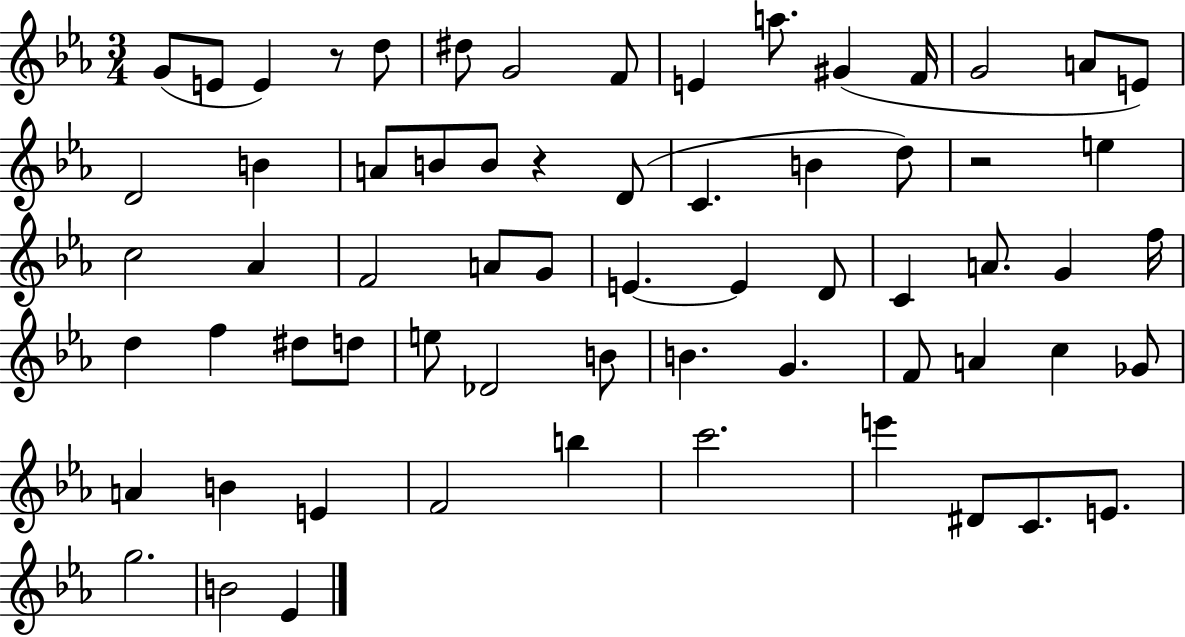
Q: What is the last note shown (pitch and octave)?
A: Eb4